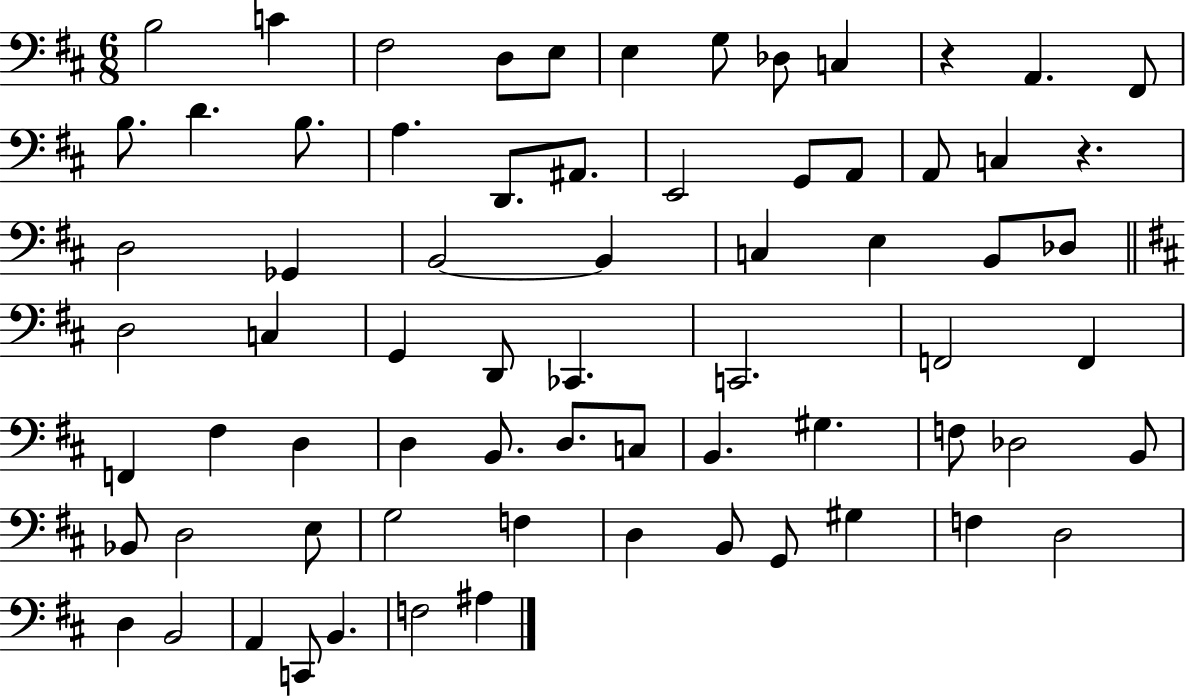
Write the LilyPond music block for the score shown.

{
  \clef bass
  \numericTimeSignature
  \time 6/8
  \key d \major
  b2 c'4 | fis2 d8 e8 | e4 g8 des8 c4 | r4 a,4. fis,8 | \break b8. d'4. b8. | a4. d,8. ais,8. | e,2 g,8 a,8 | a,8 c4 r4. | \break d2 ges,4 | b,2~ b,4 | c4 e4 b,8 des8 | \bar "||" \break \key d \major d2 c4 | g,4 d,8 ces,4. | c,2. | f,2 f,4 | \break f,4 fis4 d4 | d4 b,8. d8. c8 | b,4. gis4. | f8 des2 b,8 | \break bes,8 d2 e8 | g2 f4 | d4 b,8 g,8 gis4 | f4 d2 | \break d4 b,2 | a,4 c,8 b,4. | f2 ais4 | \bar "|."
}